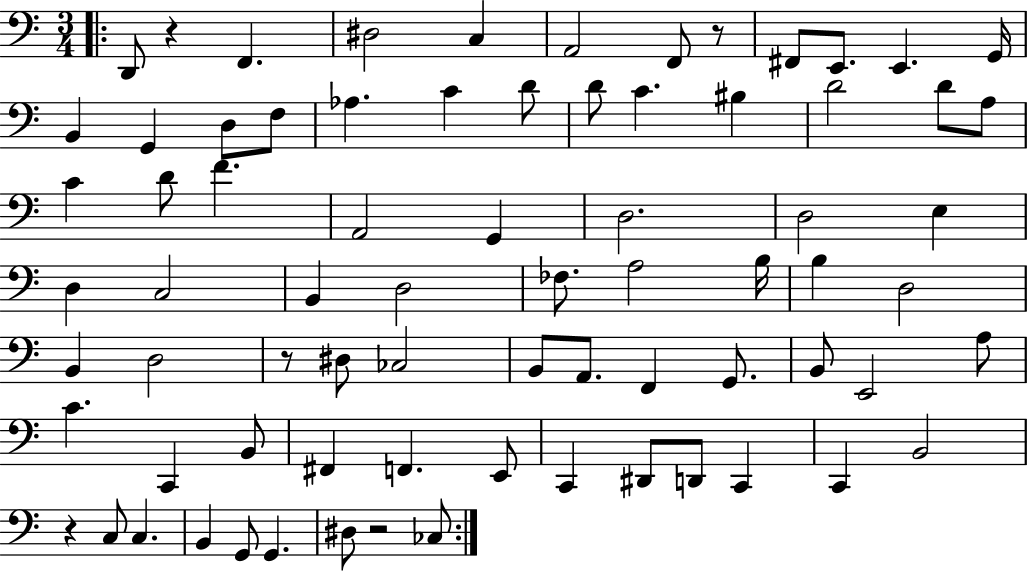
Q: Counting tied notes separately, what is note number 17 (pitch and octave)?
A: D4